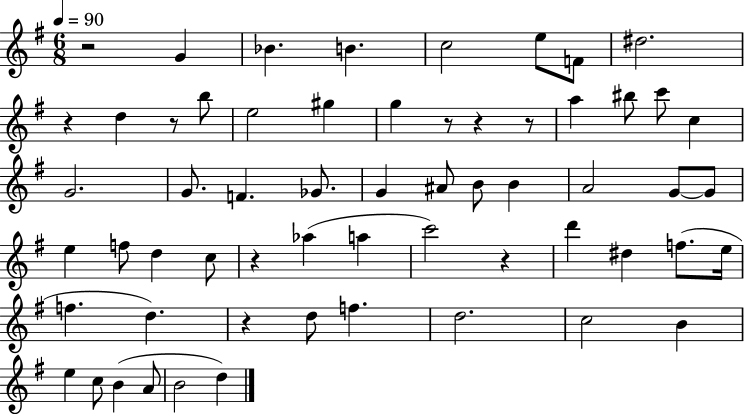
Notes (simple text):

R/h G4/q Bb4/q. B4/q. C5/h E5/e F4/e D#5/h. R/q D5/q R/e B5/e E5/h G#5/q G5/q R/e R/q R/e A5/q B#5/e C6/e C5/q G4/h. G4/e. F4/q. Gb4/e. G4/q A#4/e B4/e B4/q A4/h G4/e G4/e E5/q F5/e D5/q C5/e R/q Ab5/q A5/q C6/h R/q D6/q D#5/q F5/e. E5/s F5/q. D5/q. R/q D5/e F5/q. D5/h. C5/h B4/q E5/q C5/e B4/q A4/e B4/h D5/q